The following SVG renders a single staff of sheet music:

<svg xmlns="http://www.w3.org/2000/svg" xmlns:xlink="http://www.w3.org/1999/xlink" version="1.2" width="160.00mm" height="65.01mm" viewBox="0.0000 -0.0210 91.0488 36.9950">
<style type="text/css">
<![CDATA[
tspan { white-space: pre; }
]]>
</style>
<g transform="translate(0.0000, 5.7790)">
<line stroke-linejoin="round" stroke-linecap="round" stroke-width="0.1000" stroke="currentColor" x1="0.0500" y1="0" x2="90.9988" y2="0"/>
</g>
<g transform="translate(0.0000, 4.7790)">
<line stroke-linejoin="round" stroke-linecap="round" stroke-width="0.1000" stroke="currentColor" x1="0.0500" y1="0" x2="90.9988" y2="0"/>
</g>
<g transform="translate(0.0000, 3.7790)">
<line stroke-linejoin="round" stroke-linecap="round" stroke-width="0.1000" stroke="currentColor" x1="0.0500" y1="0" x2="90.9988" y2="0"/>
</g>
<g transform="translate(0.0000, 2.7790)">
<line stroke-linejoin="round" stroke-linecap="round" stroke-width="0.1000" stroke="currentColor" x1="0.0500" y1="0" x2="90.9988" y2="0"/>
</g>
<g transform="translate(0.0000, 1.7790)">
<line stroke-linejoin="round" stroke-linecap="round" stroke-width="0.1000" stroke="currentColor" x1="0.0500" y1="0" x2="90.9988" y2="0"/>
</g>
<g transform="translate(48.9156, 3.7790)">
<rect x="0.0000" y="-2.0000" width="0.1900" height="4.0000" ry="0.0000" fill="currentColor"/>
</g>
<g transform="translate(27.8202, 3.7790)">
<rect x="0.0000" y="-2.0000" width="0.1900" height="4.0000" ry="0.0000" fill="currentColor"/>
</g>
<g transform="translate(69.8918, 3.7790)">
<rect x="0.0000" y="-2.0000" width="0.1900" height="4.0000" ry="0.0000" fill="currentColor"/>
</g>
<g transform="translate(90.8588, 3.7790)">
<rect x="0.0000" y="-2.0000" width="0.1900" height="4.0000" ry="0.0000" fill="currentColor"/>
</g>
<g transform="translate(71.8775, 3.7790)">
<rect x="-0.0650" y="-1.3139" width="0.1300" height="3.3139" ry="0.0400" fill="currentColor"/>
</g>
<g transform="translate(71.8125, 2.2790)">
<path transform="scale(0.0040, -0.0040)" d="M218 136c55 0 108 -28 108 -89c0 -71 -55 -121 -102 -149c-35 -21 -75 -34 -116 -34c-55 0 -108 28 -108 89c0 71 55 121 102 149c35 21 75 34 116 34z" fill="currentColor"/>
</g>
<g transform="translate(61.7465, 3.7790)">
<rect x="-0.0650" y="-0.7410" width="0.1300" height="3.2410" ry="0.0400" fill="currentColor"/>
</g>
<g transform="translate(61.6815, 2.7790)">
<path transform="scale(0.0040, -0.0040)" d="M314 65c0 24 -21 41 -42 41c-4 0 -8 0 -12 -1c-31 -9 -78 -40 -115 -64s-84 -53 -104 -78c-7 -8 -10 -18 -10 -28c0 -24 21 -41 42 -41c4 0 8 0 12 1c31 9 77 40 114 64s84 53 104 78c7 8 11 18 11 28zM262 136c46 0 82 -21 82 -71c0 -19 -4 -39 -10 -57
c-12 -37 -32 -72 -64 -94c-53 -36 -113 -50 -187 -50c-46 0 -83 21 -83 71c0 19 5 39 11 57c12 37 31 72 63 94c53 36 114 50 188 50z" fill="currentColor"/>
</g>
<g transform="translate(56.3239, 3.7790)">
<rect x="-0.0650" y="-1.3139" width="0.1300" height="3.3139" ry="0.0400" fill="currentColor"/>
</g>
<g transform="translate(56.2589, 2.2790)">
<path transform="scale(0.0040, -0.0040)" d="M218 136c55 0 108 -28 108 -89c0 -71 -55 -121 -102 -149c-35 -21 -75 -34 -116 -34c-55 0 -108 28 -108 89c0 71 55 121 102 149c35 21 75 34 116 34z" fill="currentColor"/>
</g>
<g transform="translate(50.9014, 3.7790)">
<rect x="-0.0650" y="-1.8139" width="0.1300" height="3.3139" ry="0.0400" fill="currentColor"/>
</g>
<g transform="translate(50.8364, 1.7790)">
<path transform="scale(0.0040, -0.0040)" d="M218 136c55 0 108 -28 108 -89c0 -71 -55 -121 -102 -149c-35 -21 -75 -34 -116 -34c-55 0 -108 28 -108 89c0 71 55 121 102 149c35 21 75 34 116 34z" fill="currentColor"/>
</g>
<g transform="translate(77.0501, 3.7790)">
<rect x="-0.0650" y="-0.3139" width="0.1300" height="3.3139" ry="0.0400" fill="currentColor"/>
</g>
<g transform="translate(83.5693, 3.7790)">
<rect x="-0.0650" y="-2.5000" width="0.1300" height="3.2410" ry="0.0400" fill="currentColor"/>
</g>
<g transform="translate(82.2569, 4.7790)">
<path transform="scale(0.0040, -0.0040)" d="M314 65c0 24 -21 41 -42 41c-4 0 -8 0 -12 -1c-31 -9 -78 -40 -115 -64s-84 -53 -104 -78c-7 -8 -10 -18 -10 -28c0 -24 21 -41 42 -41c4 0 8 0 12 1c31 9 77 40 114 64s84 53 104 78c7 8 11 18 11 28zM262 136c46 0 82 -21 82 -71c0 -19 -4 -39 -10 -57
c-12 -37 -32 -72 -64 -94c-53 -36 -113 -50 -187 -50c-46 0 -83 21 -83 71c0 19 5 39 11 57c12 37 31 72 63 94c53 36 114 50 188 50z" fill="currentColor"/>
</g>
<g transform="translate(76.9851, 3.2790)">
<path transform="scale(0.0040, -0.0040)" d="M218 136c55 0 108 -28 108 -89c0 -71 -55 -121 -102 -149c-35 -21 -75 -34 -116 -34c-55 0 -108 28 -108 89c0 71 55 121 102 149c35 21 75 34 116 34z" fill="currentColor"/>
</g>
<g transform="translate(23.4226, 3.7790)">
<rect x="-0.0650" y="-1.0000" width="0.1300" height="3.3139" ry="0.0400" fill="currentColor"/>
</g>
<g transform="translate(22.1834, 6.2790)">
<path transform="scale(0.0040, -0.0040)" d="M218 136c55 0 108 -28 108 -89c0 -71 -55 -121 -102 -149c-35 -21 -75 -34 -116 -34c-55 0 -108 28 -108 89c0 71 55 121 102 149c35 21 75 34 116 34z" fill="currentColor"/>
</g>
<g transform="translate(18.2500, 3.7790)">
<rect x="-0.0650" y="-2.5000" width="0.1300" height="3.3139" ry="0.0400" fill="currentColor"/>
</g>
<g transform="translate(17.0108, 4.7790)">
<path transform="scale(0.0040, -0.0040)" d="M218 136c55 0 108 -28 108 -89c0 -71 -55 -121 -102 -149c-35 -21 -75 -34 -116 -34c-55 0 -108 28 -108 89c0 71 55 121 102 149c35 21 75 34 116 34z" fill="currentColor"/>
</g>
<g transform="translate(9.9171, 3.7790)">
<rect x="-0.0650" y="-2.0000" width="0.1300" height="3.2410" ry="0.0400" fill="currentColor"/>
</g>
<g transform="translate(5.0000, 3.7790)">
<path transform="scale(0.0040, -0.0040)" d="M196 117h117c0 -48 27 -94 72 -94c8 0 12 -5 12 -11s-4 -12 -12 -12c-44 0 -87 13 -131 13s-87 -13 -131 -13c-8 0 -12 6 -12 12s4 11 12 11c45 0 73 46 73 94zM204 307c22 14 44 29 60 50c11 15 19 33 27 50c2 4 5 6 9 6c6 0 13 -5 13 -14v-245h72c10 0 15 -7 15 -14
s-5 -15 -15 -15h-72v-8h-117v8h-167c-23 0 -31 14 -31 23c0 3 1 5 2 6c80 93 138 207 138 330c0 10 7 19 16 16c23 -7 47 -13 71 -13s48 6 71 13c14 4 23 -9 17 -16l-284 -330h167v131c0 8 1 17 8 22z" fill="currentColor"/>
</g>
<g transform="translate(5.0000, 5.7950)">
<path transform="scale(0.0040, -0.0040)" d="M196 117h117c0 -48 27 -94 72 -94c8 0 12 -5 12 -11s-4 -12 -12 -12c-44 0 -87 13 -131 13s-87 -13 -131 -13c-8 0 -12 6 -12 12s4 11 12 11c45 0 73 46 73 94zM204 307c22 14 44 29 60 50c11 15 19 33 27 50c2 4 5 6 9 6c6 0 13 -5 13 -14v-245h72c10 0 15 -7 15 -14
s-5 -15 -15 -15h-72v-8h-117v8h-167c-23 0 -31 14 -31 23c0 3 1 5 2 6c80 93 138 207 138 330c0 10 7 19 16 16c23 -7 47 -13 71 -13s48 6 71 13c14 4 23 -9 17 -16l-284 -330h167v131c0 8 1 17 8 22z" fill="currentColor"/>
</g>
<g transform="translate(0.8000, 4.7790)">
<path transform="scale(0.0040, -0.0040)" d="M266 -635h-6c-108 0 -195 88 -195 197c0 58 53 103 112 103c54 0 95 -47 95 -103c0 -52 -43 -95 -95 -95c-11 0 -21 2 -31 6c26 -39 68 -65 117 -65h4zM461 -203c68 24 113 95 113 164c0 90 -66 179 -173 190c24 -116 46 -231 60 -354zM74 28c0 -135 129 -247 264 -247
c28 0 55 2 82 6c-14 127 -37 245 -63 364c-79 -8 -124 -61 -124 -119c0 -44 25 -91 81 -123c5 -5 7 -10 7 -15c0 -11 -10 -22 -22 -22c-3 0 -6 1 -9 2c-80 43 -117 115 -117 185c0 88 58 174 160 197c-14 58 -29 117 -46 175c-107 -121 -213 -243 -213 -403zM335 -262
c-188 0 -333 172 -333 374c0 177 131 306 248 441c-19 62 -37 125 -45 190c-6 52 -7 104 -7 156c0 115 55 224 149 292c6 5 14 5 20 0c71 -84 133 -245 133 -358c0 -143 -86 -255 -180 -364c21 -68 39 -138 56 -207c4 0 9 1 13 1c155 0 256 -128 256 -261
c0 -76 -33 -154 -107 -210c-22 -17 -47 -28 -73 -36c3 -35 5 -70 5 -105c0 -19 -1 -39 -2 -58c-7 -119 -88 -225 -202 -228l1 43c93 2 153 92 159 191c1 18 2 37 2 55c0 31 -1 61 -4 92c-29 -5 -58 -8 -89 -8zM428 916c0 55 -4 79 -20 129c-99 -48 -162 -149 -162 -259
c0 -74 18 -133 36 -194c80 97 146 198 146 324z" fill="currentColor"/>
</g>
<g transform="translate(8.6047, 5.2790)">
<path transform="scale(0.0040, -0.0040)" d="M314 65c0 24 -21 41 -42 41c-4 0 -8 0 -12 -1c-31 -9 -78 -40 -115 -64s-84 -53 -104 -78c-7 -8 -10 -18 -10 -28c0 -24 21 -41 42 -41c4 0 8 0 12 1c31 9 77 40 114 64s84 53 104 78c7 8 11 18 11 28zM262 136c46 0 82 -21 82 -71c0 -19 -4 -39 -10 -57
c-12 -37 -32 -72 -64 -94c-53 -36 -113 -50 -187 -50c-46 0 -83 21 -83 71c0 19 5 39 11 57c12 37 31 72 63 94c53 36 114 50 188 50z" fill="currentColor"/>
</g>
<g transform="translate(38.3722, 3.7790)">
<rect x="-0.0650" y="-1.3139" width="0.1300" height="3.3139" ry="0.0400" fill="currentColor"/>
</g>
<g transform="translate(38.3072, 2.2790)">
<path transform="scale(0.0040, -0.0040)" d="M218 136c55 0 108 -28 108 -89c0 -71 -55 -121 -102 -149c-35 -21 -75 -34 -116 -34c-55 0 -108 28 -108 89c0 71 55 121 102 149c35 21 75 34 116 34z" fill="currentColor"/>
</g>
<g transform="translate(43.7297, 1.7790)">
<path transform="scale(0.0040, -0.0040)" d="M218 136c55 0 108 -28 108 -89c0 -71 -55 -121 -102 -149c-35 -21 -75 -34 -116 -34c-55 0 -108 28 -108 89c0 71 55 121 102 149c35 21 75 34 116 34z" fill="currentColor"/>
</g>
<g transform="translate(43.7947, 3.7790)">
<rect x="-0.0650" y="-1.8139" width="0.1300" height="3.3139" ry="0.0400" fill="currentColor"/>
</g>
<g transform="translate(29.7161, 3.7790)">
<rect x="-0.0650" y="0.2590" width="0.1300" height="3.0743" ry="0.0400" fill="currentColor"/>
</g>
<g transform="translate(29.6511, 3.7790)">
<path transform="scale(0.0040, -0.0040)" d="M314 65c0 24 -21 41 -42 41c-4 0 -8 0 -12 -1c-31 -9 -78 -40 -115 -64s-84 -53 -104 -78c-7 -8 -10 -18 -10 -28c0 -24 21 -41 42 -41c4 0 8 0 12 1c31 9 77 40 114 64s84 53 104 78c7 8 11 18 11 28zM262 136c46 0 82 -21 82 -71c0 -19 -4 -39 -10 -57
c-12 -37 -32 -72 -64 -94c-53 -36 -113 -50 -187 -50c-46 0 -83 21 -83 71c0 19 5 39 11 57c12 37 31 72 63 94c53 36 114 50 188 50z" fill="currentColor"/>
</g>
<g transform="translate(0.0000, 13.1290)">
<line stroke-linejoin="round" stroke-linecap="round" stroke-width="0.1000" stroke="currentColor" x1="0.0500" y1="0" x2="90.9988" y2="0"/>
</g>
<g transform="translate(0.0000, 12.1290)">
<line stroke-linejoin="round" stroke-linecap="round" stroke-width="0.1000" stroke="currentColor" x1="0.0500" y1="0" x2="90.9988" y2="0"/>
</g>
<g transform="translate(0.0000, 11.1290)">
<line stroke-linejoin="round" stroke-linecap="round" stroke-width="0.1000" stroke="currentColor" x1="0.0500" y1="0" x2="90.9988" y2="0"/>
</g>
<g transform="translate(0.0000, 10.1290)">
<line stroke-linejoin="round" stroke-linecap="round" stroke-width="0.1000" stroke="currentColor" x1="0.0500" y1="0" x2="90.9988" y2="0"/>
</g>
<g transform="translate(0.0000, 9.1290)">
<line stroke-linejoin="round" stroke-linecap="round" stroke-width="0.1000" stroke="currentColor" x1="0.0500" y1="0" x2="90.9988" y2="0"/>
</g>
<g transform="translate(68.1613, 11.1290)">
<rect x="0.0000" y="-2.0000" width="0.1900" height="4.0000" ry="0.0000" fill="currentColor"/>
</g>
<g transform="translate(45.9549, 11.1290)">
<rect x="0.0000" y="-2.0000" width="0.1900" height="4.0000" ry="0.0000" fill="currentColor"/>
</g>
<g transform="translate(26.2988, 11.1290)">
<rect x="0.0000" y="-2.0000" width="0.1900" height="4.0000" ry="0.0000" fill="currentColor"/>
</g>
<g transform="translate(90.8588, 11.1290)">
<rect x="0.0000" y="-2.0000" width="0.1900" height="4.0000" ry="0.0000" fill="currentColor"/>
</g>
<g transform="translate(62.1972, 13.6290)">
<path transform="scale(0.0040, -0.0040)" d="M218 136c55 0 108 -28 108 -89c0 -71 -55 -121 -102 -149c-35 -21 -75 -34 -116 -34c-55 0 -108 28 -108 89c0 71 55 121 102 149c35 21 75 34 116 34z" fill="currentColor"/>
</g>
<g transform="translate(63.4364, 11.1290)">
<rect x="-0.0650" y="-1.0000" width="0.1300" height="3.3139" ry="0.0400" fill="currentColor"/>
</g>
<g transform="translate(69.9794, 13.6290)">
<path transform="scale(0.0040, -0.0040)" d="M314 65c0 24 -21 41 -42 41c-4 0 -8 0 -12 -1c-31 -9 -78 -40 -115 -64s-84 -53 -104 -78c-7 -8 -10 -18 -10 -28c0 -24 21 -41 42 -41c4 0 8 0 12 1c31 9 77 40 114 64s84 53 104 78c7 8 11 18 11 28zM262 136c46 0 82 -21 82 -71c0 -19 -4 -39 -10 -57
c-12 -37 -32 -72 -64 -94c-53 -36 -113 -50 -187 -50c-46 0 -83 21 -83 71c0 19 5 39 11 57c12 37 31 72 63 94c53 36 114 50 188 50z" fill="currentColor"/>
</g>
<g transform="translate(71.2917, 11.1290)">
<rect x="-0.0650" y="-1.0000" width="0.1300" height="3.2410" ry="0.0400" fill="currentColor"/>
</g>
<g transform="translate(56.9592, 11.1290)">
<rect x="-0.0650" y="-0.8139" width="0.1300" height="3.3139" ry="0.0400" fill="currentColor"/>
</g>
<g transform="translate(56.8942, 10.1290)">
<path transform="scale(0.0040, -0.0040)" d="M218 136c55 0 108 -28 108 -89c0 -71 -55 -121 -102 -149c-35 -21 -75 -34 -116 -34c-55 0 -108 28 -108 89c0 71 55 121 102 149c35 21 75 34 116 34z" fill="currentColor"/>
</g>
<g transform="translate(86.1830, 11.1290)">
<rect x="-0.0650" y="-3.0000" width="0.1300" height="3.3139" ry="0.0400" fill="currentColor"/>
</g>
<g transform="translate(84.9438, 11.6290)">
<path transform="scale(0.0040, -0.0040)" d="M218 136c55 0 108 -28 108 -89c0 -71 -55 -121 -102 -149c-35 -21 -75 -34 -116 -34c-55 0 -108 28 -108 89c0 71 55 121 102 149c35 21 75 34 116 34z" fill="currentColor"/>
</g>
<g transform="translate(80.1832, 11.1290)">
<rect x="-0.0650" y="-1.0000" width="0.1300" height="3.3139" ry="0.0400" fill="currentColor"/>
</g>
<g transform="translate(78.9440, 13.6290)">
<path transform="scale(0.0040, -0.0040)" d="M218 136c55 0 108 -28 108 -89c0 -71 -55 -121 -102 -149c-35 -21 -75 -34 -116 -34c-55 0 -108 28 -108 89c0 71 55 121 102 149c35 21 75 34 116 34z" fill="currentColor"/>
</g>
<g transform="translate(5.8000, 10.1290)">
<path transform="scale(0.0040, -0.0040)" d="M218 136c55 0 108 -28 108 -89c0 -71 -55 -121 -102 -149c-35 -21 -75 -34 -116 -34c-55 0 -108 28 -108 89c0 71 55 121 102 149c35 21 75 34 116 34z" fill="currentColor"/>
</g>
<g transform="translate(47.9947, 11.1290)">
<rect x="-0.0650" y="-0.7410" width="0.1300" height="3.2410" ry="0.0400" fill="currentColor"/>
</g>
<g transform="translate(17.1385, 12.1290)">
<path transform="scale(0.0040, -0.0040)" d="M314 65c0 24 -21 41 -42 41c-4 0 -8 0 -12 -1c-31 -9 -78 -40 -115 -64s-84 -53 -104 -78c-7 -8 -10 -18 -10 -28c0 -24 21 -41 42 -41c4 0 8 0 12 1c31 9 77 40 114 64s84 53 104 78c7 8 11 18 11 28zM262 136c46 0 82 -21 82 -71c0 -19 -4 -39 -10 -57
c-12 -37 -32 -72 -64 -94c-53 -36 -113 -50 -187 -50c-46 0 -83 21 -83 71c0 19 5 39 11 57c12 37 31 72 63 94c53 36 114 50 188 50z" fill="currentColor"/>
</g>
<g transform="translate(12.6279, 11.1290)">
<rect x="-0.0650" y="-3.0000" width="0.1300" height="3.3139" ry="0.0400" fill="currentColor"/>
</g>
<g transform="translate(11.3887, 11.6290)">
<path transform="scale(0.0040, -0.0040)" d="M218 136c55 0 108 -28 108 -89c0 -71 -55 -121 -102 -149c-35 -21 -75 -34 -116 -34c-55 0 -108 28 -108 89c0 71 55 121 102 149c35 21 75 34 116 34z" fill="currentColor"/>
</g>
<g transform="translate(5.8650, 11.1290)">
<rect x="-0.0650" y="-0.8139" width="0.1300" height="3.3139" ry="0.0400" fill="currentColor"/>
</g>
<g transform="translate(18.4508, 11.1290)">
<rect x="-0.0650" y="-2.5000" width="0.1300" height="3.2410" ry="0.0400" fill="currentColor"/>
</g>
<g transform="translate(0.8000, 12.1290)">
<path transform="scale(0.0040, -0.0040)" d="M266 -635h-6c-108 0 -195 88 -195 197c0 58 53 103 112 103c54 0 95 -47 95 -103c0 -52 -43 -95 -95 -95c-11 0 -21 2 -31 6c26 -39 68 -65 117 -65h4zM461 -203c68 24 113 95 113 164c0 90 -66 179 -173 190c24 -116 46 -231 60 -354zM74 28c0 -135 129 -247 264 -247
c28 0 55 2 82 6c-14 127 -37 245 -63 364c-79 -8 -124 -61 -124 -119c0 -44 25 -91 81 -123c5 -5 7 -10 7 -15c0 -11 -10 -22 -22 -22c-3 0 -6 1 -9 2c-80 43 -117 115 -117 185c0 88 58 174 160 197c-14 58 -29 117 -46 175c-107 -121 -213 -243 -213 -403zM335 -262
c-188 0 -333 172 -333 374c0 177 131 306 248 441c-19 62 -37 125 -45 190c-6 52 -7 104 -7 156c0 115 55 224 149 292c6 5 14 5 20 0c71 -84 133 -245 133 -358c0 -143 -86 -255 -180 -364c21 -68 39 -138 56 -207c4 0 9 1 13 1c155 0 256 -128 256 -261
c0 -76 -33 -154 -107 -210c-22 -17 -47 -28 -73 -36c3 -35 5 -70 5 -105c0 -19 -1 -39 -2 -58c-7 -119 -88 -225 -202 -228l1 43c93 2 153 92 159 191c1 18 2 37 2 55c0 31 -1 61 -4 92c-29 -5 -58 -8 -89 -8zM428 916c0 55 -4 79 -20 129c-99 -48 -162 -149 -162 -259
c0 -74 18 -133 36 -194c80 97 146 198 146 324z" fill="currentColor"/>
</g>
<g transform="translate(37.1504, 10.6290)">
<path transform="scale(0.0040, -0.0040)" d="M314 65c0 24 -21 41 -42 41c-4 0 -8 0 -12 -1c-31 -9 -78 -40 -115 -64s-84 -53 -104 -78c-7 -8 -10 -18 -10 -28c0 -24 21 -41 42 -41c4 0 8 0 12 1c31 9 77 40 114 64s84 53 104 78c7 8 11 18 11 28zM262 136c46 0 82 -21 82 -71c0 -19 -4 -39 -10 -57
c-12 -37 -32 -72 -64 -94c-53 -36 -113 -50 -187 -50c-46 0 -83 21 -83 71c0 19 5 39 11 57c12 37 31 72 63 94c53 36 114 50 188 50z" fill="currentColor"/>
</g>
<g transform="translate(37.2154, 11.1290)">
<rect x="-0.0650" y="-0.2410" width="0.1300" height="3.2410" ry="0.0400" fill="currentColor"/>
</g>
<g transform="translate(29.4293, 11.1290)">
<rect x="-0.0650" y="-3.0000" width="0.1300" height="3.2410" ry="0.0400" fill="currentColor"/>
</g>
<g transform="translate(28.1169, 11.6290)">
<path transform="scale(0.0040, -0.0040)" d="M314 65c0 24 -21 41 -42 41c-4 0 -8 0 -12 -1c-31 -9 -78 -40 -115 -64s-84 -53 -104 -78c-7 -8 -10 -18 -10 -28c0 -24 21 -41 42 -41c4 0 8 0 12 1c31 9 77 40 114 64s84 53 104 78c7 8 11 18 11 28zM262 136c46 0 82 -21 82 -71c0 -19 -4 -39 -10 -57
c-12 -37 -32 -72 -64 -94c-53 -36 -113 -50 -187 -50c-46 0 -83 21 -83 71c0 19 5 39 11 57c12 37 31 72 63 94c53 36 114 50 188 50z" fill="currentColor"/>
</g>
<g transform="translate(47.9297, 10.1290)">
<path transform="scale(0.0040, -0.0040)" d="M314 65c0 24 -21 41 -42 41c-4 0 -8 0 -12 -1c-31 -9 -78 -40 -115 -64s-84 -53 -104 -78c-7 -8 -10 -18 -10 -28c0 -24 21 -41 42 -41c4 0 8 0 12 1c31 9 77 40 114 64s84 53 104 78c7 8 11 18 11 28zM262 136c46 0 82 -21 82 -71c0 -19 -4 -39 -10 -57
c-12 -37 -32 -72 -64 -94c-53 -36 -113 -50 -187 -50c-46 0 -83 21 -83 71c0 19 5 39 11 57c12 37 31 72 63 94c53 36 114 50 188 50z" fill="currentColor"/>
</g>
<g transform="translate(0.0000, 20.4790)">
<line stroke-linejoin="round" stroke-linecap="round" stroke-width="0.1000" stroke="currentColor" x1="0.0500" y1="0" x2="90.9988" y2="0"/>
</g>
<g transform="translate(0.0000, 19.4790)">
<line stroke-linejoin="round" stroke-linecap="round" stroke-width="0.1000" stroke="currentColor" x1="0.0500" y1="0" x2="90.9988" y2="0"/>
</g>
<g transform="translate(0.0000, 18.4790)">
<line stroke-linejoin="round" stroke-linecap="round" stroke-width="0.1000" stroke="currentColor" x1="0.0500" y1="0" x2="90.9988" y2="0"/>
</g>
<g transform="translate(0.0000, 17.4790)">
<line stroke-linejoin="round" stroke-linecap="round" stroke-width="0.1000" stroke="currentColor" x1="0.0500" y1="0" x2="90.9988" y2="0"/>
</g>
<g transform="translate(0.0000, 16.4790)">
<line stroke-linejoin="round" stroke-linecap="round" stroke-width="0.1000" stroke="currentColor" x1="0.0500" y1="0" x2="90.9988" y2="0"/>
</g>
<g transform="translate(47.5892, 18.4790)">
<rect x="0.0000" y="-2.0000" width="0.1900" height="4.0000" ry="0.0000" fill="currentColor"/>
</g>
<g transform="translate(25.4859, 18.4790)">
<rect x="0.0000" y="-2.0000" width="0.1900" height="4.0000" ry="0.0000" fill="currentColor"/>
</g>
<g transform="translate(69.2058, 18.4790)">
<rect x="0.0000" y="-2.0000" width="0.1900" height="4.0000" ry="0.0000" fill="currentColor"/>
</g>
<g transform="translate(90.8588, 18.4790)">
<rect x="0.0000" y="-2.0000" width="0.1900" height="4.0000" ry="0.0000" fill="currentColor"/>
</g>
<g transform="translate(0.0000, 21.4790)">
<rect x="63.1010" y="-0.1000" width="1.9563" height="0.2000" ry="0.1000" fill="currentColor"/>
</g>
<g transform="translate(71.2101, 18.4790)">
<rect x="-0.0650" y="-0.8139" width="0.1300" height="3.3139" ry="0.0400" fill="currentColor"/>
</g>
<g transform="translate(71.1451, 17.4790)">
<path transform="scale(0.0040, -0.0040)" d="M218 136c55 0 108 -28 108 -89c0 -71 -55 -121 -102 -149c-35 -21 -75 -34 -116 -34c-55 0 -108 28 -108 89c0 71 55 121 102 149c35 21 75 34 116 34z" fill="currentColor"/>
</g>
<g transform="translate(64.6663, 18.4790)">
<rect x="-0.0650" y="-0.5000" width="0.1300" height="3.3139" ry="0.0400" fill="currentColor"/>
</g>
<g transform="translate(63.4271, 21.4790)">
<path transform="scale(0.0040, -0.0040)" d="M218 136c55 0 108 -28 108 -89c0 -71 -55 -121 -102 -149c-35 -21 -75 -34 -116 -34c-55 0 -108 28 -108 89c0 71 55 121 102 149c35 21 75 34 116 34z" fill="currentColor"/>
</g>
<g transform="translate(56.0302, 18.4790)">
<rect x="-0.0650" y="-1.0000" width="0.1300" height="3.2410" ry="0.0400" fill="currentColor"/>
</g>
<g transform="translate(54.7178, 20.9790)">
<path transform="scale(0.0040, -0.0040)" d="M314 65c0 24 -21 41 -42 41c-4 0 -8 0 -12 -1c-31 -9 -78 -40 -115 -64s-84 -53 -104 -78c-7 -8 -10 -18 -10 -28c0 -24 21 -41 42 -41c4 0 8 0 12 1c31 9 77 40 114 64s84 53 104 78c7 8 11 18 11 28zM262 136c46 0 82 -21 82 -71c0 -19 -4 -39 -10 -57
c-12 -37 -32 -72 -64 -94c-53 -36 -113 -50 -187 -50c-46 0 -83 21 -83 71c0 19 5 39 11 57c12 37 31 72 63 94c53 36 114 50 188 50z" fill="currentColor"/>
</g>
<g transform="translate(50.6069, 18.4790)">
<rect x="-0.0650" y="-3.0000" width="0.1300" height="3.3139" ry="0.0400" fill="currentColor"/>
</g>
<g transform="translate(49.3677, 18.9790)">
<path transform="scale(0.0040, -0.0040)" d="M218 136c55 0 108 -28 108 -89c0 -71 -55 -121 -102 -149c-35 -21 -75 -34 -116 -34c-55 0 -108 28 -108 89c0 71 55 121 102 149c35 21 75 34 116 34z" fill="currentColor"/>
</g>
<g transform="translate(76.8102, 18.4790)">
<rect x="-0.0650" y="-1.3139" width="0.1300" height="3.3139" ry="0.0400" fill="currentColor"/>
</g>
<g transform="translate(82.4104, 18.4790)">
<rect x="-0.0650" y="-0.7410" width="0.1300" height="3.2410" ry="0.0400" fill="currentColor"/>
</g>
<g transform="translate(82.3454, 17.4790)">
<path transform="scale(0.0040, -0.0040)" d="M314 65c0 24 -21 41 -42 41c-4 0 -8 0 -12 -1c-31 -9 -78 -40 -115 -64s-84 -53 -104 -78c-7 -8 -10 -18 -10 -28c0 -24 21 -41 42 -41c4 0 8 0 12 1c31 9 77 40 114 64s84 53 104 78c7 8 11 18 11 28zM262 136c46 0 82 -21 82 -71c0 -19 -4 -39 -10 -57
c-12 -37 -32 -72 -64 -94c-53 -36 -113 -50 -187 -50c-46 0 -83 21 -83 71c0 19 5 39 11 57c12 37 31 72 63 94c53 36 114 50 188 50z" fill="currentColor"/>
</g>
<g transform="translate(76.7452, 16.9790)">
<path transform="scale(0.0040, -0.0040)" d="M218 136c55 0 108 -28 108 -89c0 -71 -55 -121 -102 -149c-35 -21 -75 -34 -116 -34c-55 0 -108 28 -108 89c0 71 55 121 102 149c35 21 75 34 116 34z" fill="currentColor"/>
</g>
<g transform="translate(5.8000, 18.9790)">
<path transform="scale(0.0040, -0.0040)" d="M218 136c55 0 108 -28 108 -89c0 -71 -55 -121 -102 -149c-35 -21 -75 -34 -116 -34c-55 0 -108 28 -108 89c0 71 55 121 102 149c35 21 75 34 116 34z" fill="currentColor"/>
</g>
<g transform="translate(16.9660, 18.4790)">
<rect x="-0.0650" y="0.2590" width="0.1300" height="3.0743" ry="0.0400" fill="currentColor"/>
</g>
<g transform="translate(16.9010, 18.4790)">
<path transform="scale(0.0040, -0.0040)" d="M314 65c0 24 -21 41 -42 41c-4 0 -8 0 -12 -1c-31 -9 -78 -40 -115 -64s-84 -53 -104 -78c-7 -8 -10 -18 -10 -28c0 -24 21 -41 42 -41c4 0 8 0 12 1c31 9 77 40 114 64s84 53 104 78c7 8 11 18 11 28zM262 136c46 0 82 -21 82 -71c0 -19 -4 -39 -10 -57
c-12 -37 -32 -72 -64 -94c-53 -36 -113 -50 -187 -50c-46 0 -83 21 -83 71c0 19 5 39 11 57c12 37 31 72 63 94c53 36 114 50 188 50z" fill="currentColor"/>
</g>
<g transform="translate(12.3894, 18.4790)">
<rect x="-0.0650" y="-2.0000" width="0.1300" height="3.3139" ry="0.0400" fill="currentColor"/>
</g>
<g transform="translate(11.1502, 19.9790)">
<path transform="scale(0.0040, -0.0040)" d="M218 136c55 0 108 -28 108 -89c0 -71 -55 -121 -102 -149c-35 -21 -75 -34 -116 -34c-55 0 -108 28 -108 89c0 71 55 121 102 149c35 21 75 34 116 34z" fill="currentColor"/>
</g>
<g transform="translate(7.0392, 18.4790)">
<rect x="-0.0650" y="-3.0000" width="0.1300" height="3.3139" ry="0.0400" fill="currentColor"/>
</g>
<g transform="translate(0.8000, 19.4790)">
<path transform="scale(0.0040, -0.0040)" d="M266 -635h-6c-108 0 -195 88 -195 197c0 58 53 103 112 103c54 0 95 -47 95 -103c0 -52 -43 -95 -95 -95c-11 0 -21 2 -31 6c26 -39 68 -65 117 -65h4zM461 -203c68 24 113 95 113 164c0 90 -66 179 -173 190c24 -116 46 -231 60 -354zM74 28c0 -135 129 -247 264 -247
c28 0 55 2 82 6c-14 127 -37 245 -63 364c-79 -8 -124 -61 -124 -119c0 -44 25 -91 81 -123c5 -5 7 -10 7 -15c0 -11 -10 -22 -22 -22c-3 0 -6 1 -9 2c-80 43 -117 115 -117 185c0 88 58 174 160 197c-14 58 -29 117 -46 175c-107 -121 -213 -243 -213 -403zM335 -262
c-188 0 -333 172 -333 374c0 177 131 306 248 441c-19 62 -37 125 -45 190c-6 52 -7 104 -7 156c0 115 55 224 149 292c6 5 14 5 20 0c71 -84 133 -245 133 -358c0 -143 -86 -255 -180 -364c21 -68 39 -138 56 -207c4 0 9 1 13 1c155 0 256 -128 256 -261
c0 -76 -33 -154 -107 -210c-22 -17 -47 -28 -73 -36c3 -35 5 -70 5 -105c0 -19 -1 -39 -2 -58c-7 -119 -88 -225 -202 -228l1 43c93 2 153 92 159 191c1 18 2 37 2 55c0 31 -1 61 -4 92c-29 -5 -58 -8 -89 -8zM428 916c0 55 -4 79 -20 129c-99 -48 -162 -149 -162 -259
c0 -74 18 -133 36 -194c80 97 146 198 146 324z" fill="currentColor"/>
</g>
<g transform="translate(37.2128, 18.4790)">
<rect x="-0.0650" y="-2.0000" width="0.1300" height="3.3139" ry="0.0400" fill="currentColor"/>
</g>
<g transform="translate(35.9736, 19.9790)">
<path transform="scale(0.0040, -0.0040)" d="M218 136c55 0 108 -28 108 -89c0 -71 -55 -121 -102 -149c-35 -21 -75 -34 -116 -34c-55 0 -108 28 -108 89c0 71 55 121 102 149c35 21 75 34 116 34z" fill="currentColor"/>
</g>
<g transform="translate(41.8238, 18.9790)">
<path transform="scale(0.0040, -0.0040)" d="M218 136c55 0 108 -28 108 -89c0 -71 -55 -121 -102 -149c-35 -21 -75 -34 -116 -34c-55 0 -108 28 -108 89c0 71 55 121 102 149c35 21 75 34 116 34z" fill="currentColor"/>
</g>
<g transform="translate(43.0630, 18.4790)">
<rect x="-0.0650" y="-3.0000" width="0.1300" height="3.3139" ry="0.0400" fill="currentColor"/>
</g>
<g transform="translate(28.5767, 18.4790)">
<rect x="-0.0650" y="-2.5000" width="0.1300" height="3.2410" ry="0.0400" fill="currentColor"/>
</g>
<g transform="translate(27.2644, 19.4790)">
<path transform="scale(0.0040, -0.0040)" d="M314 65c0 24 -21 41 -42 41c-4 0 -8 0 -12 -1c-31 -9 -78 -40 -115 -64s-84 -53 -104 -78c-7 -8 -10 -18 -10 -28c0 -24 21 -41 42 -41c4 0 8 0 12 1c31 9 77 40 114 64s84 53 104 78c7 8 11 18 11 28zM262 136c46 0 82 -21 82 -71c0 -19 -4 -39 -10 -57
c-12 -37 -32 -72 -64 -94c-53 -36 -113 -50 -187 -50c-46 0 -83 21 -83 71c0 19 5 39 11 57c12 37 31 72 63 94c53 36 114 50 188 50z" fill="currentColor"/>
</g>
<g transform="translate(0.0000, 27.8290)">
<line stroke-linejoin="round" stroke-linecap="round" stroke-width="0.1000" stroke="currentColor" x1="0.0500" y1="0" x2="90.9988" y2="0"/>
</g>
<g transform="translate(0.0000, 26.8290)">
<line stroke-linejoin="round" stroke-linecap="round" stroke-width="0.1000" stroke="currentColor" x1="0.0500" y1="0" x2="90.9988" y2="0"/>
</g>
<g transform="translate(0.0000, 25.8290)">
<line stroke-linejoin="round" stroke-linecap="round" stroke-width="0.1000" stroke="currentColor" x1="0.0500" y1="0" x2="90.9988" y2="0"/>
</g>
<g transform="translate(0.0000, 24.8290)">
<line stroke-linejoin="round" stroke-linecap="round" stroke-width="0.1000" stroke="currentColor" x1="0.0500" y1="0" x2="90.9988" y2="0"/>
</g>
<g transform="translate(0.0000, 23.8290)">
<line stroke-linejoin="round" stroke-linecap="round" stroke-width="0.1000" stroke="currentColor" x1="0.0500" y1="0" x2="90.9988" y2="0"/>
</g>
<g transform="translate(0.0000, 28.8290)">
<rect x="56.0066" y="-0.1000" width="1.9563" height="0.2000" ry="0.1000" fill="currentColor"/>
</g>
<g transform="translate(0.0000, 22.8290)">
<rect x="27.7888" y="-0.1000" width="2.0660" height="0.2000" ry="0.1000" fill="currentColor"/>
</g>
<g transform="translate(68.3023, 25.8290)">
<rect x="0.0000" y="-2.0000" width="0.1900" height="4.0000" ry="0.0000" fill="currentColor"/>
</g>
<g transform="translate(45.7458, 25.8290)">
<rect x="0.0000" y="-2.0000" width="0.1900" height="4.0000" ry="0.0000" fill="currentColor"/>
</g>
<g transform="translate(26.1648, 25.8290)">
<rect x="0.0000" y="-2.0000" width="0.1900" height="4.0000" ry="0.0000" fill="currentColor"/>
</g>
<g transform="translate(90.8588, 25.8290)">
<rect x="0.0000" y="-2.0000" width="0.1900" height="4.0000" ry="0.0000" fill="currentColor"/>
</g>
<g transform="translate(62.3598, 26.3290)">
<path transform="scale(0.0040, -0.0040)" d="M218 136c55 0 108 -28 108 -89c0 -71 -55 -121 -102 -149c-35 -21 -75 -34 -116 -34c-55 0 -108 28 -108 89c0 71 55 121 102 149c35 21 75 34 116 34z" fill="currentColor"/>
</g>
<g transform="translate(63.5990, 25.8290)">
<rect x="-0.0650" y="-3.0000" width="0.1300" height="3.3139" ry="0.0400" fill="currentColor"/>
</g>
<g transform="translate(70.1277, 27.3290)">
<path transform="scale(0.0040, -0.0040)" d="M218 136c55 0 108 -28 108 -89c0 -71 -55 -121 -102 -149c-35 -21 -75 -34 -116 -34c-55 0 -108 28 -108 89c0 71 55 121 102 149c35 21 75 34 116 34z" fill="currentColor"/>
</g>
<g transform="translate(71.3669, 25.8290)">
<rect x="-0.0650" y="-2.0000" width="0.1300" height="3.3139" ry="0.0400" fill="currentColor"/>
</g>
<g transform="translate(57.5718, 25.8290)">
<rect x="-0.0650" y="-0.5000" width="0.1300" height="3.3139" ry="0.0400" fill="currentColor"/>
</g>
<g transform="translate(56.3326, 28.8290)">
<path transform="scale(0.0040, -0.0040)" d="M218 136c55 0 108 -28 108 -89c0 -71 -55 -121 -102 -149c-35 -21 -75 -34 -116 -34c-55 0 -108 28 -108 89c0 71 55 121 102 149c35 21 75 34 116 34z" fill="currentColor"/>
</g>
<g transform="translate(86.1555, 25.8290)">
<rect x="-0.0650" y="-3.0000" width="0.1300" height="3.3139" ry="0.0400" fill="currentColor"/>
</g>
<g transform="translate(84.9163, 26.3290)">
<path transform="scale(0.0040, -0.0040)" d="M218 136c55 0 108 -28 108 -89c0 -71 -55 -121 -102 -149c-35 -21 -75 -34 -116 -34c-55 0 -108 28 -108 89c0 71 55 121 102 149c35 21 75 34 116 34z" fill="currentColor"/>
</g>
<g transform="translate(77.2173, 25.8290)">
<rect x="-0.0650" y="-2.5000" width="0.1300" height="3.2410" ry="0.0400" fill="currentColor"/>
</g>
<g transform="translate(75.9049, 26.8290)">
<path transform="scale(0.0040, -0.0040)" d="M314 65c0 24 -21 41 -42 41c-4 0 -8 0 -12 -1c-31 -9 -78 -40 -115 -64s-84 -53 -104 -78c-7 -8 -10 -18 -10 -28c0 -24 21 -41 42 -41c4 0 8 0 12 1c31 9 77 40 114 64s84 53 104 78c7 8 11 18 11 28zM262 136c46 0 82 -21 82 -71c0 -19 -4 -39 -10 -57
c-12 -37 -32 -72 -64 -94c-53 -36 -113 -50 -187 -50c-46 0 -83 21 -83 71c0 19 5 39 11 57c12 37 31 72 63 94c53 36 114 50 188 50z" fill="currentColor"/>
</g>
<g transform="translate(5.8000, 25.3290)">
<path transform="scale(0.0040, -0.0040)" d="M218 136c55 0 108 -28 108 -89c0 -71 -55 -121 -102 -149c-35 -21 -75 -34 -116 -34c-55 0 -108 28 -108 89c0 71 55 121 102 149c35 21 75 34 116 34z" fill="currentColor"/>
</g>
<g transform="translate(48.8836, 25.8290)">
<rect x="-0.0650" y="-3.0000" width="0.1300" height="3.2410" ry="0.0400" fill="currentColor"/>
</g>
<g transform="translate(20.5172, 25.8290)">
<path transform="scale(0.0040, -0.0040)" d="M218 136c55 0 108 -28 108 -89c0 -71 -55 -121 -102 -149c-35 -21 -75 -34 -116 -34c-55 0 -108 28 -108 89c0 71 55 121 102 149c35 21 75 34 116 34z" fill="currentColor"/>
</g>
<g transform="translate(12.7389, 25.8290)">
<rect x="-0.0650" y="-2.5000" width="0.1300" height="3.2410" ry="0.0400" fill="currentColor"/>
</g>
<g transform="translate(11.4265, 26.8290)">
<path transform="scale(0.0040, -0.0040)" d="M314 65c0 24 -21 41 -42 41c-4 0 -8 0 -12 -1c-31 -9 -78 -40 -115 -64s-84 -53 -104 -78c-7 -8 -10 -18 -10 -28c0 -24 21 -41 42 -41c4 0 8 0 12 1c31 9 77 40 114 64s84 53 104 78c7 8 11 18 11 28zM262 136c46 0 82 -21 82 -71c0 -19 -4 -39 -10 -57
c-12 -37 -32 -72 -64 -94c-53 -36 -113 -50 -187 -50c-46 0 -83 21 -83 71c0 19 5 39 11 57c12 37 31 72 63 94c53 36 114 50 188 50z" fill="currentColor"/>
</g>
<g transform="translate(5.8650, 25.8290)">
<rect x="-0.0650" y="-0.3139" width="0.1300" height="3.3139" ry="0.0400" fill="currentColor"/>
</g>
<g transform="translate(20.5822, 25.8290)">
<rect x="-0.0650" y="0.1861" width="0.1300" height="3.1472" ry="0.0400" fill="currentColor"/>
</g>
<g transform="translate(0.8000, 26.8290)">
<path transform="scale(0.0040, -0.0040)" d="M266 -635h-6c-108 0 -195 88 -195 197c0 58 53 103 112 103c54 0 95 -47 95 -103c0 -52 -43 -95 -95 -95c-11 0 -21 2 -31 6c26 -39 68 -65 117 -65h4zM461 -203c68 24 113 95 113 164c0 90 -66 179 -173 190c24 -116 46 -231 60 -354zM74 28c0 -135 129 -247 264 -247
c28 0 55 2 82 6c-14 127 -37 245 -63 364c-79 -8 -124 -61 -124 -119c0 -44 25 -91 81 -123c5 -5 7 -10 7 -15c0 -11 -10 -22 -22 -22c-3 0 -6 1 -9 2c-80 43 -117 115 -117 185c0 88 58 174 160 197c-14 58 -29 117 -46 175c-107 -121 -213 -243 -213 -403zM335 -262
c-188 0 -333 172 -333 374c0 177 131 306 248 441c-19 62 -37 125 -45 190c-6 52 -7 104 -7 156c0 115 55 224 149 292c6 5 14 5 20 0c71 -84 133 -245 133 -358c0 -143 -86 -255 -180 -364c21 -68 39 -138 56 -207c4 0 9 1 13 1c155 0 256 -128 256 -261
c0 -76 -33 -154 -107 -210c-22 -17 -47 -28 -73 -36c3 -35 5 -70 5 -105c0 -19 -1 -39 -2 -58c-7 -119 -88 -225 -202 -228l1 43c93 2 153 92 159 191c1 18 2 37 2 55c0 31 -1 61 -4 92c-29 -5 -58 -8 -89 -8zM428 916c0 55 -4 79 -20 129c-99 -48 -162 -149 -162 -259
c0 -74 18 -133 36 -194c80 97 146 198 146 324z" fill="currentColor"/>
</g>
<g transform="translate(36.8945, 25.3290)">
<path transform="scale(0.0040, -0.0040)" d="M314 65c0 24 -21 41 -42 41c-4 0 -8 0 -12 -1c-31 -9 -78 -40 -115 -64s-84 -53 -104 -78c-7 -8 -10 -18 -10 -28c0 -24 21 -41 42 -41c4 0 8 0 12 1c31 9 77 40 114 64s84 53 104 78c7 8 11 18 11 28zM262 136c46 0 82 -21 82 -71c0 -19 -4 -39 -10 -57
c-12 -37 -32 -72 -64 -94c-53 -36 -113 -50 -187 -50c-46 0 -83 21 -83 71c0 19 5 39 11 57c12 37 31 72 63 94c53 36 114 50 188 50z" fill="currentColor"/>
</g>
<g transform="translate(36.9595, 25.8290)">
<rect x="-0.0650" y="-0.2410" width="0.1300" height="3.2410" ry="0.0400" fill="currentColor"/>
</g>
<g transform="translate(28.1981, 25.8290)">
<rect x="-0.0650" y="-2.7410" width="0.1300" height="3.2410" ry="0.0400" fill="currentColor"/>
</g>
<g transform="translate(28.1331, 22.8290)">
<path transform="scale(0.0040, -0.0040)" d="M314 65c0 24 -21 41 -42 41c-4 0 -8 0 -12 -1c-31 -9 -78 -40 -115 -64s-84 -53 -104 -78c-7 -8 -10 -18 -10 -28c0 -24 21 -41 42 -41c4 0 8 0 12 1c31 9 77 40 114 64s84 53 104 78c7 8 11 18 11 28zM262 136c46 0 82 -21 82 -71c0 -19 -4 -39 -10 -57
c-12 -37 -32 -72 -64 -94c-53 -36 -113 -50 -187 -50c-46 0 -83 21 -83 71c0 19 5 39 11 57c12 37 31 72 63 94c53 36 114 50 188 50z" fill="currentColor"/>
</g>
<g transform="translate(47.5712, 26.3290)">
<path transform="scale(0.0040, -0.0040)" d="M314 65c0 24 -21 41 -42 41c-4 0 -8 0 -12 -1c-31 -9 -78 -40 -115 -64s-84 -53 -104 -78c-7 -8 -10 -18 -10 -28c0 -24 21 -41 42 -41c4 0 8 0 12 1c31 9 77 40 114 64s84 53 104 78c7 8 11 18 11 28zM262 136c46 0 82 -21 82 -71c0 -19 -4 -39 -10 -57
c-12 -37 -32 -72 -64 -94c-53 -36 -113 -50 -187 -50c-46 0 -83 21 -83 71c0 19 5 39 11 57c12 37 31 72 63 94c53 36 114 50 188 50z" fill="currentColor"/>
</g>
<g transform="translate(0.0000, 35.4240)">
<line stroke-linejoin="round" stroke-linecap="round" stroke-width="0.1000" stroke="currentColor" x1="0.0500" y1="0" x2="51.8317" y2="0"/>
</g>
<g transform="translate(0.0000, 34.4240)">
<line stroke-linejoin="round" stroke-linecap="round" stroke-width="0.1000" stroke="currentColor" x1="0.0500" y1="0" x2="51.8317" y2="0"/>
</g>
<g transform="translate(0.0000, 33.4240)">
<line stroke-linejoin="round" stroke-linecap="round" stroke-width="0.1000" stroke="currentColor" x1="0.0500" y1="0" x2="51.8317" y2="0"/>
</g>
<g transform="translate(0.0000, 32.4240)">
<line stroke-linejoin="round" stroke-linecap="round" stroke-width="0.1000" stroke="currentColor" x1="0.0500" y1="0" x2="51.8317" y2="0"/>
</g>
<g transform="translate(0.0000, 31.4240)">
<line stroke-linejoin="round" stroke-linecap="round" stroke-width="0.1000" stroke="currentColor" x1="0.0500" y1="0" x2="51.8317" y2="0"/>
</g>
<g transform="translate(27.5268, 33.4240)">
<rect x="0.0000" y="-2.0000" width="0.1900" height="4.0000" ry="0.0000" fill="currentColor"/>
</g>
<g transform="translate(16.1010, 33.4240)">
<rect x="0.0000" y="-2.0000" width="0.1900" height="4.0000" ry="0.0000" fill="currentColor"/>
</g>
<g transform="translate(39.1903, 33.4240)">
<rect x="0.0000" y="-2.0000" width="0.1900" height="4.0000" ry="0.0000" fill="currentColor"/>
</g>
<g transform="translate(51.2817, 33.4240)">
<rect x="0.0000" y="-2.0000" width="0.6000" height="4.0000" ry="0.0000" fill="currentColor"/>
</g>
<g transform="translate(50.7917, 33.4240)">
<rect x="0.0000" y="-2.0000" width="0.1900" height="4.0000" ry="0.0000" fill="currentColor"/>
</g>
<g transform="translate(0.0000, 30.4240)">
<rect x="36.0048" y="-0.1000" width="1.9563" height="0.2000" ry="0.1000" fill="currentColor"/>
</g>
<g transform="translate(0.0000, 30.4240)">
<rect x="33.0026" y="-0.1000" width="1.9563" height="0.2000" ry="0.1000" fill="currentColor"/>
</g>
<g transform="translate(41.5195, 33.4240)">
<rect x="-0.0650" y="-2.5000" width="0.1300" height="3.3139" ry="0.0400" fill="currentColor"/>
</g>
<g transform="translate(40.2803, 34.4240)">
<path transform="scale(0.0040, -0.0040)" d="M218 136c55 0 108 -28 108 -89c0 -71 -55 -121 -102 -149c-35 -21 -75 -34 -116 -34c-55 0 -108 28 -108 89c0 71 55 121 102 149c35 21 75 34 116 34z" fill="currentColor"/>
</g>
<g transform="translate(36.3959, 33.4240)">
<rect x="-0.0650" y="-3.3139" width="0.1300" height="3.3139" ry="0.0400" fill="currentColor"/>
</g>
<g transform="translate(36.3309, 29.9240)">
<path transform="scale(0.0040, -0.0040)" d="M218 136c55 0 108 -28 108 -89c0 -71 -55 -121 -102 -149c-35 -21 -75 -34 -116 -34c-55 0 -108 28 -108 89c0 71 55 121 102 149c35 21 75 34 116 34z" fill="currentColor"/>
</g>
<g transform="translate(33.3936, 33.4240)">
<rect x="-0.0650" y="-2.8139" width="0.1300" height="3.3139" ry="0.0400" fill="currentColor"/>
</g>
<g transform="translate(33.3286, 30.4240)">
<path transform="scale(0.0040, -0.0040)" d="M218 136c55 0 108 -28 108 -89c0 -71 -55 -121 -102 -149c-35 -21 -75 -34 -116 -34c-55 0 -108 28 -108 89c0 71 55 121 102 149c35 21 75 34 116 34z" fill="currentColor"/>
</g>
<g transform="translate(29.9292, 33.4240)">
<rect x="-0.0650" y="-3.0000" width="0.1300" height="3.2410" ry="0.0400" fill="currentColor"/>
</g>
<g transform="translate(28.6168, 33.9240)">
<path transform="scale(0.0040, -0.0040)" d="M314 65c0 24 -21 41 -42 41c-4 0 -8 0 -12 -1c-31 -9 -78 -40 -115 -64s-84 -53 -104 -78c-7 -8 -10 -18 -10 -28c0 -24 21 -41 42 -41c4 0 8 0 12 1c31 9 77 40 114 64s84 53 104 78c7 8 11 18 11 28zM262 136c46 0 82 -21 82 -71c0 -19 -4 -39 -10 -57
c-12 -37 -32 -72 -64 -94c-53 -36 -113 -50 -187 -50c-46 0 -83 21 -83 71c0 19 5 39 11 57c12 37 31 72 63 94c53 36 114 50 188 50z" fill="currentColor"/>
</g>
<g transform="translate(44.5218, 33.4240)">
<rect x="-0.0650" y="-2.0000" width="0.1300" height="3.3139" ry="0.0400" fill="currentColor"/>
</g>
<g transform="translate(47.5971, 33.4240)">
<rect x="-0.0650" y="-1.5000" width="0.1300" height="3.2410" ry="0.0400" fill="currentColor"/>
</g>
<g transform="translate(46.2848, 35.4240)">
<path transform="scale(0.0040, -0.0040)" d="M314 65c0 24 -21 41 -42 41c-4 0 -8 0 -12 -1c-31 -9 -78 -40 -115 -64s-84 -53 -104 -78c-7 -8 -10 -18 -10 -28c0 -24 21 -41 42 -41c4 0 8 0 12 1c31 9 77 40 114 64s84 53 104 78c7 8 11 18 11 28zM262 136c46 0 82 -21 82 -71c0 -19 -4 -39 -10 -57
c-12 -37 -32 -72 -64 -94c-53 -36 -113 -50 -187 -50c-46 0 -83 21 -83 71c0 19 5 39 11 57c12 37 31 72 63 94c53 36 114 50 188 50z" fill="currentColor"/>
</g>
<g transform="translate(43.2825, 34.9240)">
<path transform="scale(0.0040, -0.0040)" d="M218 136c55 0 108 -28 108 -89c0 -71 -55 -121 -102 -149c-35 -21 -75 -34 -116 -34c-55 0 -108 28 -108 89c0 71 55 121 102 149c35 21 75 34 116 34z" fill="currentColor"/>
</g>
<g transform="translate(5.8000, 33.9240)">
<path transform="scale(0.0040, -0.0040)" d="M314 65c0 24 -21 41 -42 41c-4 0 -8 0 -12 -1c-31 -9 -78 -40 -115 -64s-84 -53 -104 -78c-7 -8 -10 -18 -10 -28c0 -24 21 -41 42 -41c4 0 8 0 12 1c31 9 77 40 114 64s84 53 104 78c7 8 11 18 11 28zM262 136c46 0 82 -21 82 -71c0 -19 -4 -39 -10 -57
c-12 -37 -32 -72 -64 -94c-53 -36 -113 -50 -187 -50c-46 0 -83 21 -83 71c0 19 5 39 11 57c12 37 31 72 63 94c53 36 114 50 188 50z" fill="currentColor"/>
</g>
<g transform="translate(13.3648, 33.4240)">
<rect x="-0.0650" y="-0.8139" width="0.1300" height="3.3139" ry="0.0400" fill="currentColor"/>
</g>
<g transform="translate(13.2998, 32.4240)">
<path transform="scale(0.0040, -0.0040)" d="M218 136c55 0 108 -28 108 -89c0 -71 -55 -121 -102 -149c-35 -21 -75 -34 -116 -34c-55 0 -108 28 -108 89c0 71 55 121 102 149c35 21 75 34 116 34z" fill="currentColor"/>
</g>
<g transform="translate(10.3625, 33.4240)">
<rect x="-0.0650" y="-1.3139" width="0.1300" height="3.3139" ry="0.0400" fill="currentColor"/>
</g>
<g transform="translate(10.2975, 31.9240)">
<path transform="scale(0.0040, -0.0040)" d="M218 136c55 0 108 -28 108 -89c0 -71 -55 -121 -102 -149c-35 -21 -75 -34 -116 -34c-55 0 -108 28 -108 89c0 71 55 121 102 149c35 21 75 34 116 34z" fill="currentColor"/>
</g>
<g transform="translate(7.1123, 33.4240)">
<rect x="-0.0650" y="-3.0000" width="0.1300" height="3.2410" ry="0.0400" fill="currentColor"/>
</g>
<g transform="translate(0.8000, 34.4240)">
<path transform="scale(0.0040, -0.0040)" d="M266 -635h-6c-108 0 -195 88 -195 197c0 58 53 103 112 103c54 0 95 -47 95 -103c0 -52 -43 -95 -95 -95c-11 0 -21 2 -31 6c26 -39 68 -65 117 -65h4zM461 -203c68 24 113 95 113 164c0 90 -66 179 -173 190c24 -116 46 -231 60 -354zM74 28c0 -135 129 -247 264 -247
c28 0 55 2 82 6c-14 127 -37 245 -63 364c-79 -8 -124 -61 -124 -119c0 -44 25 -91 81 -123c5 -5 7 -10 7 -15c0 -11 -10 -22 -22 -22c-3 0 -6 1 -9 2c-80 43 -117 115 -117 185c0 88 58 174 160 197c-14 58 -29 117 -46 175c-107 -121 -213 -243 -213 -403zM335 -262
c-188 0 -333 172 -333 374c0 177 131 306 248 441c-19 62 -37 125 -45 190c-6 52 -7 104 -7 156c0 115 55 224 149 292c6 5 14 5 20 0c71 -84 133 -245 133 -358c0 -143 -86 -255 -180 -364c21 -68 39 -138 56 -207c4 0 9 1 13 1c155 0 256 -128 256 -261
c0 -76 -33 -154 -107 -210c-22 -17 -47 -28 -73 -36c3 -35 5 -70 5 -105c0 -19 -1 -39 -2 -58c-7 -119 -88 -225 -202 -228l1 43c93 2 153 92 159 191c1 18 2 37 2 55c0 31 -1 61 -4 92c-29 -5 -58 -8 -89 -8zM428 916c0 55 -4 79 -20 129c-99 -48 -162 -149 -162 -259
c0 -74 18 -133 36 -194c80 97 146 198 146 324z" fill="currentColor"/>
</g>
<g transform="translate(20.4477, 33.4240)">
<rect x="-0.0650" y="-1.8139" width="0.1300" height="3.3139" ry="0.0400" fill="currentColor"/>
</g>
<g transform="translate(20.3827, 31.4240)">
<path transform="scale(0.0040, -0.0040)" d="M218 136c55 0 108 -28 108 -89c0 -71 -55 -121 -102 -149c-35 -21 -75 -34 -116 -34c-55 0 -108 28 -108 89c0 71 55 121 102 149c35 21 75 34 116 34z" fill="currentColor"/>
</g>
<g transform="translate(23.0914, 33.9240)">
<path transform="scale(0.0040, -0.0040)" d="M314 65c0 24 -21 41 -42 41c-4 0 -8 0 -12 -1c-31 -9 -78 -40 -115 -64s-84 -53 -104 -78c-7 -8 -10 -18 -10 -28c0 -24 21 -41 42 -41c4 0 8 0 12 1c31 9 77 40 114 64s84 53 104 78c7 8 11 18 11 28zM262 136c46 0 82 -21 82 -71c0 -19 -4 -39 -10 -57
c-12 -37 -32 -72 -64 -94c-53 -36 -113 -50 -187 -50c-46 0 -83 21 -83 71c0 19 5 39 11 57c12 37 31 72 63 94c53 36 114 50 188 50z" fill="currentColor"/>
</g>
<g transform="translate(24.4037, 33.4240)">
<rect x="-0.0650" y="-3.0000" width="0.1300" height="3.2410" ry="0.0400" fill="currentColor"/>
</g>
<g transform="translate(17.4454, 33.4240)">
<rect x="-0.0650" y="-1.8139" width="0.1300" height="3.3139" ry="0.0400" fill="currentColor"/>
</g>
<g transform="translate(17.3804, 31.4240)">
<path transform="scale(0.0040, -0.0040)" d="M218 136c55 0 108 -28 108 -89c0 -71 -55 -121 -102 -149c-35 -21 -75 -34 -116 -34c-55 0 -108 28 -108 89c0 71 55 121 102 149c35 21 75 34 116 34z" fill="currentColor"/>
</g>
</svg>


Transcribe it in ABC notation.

X:1
T:
M:4/4
L:1/8
K:C
F4 G2 D2 | B4 e2 f2 | f2 e2 d4 | e2 c2 G4 |
d2 A2 G4 | A4 c4 | d4 d2 D2 | D4 D2 A2 |
A2 F2 B4 | G4 F2 A2 | A2 D4 C2 | d2 e2 d4 |
c2 G4 B2 | a4 c4 | A4 C2 A2 | F2 G4 A2 |
A4 e2 d2 | f2 f2 A4 | A4 a2 b2 | G2 F2 E4 |]